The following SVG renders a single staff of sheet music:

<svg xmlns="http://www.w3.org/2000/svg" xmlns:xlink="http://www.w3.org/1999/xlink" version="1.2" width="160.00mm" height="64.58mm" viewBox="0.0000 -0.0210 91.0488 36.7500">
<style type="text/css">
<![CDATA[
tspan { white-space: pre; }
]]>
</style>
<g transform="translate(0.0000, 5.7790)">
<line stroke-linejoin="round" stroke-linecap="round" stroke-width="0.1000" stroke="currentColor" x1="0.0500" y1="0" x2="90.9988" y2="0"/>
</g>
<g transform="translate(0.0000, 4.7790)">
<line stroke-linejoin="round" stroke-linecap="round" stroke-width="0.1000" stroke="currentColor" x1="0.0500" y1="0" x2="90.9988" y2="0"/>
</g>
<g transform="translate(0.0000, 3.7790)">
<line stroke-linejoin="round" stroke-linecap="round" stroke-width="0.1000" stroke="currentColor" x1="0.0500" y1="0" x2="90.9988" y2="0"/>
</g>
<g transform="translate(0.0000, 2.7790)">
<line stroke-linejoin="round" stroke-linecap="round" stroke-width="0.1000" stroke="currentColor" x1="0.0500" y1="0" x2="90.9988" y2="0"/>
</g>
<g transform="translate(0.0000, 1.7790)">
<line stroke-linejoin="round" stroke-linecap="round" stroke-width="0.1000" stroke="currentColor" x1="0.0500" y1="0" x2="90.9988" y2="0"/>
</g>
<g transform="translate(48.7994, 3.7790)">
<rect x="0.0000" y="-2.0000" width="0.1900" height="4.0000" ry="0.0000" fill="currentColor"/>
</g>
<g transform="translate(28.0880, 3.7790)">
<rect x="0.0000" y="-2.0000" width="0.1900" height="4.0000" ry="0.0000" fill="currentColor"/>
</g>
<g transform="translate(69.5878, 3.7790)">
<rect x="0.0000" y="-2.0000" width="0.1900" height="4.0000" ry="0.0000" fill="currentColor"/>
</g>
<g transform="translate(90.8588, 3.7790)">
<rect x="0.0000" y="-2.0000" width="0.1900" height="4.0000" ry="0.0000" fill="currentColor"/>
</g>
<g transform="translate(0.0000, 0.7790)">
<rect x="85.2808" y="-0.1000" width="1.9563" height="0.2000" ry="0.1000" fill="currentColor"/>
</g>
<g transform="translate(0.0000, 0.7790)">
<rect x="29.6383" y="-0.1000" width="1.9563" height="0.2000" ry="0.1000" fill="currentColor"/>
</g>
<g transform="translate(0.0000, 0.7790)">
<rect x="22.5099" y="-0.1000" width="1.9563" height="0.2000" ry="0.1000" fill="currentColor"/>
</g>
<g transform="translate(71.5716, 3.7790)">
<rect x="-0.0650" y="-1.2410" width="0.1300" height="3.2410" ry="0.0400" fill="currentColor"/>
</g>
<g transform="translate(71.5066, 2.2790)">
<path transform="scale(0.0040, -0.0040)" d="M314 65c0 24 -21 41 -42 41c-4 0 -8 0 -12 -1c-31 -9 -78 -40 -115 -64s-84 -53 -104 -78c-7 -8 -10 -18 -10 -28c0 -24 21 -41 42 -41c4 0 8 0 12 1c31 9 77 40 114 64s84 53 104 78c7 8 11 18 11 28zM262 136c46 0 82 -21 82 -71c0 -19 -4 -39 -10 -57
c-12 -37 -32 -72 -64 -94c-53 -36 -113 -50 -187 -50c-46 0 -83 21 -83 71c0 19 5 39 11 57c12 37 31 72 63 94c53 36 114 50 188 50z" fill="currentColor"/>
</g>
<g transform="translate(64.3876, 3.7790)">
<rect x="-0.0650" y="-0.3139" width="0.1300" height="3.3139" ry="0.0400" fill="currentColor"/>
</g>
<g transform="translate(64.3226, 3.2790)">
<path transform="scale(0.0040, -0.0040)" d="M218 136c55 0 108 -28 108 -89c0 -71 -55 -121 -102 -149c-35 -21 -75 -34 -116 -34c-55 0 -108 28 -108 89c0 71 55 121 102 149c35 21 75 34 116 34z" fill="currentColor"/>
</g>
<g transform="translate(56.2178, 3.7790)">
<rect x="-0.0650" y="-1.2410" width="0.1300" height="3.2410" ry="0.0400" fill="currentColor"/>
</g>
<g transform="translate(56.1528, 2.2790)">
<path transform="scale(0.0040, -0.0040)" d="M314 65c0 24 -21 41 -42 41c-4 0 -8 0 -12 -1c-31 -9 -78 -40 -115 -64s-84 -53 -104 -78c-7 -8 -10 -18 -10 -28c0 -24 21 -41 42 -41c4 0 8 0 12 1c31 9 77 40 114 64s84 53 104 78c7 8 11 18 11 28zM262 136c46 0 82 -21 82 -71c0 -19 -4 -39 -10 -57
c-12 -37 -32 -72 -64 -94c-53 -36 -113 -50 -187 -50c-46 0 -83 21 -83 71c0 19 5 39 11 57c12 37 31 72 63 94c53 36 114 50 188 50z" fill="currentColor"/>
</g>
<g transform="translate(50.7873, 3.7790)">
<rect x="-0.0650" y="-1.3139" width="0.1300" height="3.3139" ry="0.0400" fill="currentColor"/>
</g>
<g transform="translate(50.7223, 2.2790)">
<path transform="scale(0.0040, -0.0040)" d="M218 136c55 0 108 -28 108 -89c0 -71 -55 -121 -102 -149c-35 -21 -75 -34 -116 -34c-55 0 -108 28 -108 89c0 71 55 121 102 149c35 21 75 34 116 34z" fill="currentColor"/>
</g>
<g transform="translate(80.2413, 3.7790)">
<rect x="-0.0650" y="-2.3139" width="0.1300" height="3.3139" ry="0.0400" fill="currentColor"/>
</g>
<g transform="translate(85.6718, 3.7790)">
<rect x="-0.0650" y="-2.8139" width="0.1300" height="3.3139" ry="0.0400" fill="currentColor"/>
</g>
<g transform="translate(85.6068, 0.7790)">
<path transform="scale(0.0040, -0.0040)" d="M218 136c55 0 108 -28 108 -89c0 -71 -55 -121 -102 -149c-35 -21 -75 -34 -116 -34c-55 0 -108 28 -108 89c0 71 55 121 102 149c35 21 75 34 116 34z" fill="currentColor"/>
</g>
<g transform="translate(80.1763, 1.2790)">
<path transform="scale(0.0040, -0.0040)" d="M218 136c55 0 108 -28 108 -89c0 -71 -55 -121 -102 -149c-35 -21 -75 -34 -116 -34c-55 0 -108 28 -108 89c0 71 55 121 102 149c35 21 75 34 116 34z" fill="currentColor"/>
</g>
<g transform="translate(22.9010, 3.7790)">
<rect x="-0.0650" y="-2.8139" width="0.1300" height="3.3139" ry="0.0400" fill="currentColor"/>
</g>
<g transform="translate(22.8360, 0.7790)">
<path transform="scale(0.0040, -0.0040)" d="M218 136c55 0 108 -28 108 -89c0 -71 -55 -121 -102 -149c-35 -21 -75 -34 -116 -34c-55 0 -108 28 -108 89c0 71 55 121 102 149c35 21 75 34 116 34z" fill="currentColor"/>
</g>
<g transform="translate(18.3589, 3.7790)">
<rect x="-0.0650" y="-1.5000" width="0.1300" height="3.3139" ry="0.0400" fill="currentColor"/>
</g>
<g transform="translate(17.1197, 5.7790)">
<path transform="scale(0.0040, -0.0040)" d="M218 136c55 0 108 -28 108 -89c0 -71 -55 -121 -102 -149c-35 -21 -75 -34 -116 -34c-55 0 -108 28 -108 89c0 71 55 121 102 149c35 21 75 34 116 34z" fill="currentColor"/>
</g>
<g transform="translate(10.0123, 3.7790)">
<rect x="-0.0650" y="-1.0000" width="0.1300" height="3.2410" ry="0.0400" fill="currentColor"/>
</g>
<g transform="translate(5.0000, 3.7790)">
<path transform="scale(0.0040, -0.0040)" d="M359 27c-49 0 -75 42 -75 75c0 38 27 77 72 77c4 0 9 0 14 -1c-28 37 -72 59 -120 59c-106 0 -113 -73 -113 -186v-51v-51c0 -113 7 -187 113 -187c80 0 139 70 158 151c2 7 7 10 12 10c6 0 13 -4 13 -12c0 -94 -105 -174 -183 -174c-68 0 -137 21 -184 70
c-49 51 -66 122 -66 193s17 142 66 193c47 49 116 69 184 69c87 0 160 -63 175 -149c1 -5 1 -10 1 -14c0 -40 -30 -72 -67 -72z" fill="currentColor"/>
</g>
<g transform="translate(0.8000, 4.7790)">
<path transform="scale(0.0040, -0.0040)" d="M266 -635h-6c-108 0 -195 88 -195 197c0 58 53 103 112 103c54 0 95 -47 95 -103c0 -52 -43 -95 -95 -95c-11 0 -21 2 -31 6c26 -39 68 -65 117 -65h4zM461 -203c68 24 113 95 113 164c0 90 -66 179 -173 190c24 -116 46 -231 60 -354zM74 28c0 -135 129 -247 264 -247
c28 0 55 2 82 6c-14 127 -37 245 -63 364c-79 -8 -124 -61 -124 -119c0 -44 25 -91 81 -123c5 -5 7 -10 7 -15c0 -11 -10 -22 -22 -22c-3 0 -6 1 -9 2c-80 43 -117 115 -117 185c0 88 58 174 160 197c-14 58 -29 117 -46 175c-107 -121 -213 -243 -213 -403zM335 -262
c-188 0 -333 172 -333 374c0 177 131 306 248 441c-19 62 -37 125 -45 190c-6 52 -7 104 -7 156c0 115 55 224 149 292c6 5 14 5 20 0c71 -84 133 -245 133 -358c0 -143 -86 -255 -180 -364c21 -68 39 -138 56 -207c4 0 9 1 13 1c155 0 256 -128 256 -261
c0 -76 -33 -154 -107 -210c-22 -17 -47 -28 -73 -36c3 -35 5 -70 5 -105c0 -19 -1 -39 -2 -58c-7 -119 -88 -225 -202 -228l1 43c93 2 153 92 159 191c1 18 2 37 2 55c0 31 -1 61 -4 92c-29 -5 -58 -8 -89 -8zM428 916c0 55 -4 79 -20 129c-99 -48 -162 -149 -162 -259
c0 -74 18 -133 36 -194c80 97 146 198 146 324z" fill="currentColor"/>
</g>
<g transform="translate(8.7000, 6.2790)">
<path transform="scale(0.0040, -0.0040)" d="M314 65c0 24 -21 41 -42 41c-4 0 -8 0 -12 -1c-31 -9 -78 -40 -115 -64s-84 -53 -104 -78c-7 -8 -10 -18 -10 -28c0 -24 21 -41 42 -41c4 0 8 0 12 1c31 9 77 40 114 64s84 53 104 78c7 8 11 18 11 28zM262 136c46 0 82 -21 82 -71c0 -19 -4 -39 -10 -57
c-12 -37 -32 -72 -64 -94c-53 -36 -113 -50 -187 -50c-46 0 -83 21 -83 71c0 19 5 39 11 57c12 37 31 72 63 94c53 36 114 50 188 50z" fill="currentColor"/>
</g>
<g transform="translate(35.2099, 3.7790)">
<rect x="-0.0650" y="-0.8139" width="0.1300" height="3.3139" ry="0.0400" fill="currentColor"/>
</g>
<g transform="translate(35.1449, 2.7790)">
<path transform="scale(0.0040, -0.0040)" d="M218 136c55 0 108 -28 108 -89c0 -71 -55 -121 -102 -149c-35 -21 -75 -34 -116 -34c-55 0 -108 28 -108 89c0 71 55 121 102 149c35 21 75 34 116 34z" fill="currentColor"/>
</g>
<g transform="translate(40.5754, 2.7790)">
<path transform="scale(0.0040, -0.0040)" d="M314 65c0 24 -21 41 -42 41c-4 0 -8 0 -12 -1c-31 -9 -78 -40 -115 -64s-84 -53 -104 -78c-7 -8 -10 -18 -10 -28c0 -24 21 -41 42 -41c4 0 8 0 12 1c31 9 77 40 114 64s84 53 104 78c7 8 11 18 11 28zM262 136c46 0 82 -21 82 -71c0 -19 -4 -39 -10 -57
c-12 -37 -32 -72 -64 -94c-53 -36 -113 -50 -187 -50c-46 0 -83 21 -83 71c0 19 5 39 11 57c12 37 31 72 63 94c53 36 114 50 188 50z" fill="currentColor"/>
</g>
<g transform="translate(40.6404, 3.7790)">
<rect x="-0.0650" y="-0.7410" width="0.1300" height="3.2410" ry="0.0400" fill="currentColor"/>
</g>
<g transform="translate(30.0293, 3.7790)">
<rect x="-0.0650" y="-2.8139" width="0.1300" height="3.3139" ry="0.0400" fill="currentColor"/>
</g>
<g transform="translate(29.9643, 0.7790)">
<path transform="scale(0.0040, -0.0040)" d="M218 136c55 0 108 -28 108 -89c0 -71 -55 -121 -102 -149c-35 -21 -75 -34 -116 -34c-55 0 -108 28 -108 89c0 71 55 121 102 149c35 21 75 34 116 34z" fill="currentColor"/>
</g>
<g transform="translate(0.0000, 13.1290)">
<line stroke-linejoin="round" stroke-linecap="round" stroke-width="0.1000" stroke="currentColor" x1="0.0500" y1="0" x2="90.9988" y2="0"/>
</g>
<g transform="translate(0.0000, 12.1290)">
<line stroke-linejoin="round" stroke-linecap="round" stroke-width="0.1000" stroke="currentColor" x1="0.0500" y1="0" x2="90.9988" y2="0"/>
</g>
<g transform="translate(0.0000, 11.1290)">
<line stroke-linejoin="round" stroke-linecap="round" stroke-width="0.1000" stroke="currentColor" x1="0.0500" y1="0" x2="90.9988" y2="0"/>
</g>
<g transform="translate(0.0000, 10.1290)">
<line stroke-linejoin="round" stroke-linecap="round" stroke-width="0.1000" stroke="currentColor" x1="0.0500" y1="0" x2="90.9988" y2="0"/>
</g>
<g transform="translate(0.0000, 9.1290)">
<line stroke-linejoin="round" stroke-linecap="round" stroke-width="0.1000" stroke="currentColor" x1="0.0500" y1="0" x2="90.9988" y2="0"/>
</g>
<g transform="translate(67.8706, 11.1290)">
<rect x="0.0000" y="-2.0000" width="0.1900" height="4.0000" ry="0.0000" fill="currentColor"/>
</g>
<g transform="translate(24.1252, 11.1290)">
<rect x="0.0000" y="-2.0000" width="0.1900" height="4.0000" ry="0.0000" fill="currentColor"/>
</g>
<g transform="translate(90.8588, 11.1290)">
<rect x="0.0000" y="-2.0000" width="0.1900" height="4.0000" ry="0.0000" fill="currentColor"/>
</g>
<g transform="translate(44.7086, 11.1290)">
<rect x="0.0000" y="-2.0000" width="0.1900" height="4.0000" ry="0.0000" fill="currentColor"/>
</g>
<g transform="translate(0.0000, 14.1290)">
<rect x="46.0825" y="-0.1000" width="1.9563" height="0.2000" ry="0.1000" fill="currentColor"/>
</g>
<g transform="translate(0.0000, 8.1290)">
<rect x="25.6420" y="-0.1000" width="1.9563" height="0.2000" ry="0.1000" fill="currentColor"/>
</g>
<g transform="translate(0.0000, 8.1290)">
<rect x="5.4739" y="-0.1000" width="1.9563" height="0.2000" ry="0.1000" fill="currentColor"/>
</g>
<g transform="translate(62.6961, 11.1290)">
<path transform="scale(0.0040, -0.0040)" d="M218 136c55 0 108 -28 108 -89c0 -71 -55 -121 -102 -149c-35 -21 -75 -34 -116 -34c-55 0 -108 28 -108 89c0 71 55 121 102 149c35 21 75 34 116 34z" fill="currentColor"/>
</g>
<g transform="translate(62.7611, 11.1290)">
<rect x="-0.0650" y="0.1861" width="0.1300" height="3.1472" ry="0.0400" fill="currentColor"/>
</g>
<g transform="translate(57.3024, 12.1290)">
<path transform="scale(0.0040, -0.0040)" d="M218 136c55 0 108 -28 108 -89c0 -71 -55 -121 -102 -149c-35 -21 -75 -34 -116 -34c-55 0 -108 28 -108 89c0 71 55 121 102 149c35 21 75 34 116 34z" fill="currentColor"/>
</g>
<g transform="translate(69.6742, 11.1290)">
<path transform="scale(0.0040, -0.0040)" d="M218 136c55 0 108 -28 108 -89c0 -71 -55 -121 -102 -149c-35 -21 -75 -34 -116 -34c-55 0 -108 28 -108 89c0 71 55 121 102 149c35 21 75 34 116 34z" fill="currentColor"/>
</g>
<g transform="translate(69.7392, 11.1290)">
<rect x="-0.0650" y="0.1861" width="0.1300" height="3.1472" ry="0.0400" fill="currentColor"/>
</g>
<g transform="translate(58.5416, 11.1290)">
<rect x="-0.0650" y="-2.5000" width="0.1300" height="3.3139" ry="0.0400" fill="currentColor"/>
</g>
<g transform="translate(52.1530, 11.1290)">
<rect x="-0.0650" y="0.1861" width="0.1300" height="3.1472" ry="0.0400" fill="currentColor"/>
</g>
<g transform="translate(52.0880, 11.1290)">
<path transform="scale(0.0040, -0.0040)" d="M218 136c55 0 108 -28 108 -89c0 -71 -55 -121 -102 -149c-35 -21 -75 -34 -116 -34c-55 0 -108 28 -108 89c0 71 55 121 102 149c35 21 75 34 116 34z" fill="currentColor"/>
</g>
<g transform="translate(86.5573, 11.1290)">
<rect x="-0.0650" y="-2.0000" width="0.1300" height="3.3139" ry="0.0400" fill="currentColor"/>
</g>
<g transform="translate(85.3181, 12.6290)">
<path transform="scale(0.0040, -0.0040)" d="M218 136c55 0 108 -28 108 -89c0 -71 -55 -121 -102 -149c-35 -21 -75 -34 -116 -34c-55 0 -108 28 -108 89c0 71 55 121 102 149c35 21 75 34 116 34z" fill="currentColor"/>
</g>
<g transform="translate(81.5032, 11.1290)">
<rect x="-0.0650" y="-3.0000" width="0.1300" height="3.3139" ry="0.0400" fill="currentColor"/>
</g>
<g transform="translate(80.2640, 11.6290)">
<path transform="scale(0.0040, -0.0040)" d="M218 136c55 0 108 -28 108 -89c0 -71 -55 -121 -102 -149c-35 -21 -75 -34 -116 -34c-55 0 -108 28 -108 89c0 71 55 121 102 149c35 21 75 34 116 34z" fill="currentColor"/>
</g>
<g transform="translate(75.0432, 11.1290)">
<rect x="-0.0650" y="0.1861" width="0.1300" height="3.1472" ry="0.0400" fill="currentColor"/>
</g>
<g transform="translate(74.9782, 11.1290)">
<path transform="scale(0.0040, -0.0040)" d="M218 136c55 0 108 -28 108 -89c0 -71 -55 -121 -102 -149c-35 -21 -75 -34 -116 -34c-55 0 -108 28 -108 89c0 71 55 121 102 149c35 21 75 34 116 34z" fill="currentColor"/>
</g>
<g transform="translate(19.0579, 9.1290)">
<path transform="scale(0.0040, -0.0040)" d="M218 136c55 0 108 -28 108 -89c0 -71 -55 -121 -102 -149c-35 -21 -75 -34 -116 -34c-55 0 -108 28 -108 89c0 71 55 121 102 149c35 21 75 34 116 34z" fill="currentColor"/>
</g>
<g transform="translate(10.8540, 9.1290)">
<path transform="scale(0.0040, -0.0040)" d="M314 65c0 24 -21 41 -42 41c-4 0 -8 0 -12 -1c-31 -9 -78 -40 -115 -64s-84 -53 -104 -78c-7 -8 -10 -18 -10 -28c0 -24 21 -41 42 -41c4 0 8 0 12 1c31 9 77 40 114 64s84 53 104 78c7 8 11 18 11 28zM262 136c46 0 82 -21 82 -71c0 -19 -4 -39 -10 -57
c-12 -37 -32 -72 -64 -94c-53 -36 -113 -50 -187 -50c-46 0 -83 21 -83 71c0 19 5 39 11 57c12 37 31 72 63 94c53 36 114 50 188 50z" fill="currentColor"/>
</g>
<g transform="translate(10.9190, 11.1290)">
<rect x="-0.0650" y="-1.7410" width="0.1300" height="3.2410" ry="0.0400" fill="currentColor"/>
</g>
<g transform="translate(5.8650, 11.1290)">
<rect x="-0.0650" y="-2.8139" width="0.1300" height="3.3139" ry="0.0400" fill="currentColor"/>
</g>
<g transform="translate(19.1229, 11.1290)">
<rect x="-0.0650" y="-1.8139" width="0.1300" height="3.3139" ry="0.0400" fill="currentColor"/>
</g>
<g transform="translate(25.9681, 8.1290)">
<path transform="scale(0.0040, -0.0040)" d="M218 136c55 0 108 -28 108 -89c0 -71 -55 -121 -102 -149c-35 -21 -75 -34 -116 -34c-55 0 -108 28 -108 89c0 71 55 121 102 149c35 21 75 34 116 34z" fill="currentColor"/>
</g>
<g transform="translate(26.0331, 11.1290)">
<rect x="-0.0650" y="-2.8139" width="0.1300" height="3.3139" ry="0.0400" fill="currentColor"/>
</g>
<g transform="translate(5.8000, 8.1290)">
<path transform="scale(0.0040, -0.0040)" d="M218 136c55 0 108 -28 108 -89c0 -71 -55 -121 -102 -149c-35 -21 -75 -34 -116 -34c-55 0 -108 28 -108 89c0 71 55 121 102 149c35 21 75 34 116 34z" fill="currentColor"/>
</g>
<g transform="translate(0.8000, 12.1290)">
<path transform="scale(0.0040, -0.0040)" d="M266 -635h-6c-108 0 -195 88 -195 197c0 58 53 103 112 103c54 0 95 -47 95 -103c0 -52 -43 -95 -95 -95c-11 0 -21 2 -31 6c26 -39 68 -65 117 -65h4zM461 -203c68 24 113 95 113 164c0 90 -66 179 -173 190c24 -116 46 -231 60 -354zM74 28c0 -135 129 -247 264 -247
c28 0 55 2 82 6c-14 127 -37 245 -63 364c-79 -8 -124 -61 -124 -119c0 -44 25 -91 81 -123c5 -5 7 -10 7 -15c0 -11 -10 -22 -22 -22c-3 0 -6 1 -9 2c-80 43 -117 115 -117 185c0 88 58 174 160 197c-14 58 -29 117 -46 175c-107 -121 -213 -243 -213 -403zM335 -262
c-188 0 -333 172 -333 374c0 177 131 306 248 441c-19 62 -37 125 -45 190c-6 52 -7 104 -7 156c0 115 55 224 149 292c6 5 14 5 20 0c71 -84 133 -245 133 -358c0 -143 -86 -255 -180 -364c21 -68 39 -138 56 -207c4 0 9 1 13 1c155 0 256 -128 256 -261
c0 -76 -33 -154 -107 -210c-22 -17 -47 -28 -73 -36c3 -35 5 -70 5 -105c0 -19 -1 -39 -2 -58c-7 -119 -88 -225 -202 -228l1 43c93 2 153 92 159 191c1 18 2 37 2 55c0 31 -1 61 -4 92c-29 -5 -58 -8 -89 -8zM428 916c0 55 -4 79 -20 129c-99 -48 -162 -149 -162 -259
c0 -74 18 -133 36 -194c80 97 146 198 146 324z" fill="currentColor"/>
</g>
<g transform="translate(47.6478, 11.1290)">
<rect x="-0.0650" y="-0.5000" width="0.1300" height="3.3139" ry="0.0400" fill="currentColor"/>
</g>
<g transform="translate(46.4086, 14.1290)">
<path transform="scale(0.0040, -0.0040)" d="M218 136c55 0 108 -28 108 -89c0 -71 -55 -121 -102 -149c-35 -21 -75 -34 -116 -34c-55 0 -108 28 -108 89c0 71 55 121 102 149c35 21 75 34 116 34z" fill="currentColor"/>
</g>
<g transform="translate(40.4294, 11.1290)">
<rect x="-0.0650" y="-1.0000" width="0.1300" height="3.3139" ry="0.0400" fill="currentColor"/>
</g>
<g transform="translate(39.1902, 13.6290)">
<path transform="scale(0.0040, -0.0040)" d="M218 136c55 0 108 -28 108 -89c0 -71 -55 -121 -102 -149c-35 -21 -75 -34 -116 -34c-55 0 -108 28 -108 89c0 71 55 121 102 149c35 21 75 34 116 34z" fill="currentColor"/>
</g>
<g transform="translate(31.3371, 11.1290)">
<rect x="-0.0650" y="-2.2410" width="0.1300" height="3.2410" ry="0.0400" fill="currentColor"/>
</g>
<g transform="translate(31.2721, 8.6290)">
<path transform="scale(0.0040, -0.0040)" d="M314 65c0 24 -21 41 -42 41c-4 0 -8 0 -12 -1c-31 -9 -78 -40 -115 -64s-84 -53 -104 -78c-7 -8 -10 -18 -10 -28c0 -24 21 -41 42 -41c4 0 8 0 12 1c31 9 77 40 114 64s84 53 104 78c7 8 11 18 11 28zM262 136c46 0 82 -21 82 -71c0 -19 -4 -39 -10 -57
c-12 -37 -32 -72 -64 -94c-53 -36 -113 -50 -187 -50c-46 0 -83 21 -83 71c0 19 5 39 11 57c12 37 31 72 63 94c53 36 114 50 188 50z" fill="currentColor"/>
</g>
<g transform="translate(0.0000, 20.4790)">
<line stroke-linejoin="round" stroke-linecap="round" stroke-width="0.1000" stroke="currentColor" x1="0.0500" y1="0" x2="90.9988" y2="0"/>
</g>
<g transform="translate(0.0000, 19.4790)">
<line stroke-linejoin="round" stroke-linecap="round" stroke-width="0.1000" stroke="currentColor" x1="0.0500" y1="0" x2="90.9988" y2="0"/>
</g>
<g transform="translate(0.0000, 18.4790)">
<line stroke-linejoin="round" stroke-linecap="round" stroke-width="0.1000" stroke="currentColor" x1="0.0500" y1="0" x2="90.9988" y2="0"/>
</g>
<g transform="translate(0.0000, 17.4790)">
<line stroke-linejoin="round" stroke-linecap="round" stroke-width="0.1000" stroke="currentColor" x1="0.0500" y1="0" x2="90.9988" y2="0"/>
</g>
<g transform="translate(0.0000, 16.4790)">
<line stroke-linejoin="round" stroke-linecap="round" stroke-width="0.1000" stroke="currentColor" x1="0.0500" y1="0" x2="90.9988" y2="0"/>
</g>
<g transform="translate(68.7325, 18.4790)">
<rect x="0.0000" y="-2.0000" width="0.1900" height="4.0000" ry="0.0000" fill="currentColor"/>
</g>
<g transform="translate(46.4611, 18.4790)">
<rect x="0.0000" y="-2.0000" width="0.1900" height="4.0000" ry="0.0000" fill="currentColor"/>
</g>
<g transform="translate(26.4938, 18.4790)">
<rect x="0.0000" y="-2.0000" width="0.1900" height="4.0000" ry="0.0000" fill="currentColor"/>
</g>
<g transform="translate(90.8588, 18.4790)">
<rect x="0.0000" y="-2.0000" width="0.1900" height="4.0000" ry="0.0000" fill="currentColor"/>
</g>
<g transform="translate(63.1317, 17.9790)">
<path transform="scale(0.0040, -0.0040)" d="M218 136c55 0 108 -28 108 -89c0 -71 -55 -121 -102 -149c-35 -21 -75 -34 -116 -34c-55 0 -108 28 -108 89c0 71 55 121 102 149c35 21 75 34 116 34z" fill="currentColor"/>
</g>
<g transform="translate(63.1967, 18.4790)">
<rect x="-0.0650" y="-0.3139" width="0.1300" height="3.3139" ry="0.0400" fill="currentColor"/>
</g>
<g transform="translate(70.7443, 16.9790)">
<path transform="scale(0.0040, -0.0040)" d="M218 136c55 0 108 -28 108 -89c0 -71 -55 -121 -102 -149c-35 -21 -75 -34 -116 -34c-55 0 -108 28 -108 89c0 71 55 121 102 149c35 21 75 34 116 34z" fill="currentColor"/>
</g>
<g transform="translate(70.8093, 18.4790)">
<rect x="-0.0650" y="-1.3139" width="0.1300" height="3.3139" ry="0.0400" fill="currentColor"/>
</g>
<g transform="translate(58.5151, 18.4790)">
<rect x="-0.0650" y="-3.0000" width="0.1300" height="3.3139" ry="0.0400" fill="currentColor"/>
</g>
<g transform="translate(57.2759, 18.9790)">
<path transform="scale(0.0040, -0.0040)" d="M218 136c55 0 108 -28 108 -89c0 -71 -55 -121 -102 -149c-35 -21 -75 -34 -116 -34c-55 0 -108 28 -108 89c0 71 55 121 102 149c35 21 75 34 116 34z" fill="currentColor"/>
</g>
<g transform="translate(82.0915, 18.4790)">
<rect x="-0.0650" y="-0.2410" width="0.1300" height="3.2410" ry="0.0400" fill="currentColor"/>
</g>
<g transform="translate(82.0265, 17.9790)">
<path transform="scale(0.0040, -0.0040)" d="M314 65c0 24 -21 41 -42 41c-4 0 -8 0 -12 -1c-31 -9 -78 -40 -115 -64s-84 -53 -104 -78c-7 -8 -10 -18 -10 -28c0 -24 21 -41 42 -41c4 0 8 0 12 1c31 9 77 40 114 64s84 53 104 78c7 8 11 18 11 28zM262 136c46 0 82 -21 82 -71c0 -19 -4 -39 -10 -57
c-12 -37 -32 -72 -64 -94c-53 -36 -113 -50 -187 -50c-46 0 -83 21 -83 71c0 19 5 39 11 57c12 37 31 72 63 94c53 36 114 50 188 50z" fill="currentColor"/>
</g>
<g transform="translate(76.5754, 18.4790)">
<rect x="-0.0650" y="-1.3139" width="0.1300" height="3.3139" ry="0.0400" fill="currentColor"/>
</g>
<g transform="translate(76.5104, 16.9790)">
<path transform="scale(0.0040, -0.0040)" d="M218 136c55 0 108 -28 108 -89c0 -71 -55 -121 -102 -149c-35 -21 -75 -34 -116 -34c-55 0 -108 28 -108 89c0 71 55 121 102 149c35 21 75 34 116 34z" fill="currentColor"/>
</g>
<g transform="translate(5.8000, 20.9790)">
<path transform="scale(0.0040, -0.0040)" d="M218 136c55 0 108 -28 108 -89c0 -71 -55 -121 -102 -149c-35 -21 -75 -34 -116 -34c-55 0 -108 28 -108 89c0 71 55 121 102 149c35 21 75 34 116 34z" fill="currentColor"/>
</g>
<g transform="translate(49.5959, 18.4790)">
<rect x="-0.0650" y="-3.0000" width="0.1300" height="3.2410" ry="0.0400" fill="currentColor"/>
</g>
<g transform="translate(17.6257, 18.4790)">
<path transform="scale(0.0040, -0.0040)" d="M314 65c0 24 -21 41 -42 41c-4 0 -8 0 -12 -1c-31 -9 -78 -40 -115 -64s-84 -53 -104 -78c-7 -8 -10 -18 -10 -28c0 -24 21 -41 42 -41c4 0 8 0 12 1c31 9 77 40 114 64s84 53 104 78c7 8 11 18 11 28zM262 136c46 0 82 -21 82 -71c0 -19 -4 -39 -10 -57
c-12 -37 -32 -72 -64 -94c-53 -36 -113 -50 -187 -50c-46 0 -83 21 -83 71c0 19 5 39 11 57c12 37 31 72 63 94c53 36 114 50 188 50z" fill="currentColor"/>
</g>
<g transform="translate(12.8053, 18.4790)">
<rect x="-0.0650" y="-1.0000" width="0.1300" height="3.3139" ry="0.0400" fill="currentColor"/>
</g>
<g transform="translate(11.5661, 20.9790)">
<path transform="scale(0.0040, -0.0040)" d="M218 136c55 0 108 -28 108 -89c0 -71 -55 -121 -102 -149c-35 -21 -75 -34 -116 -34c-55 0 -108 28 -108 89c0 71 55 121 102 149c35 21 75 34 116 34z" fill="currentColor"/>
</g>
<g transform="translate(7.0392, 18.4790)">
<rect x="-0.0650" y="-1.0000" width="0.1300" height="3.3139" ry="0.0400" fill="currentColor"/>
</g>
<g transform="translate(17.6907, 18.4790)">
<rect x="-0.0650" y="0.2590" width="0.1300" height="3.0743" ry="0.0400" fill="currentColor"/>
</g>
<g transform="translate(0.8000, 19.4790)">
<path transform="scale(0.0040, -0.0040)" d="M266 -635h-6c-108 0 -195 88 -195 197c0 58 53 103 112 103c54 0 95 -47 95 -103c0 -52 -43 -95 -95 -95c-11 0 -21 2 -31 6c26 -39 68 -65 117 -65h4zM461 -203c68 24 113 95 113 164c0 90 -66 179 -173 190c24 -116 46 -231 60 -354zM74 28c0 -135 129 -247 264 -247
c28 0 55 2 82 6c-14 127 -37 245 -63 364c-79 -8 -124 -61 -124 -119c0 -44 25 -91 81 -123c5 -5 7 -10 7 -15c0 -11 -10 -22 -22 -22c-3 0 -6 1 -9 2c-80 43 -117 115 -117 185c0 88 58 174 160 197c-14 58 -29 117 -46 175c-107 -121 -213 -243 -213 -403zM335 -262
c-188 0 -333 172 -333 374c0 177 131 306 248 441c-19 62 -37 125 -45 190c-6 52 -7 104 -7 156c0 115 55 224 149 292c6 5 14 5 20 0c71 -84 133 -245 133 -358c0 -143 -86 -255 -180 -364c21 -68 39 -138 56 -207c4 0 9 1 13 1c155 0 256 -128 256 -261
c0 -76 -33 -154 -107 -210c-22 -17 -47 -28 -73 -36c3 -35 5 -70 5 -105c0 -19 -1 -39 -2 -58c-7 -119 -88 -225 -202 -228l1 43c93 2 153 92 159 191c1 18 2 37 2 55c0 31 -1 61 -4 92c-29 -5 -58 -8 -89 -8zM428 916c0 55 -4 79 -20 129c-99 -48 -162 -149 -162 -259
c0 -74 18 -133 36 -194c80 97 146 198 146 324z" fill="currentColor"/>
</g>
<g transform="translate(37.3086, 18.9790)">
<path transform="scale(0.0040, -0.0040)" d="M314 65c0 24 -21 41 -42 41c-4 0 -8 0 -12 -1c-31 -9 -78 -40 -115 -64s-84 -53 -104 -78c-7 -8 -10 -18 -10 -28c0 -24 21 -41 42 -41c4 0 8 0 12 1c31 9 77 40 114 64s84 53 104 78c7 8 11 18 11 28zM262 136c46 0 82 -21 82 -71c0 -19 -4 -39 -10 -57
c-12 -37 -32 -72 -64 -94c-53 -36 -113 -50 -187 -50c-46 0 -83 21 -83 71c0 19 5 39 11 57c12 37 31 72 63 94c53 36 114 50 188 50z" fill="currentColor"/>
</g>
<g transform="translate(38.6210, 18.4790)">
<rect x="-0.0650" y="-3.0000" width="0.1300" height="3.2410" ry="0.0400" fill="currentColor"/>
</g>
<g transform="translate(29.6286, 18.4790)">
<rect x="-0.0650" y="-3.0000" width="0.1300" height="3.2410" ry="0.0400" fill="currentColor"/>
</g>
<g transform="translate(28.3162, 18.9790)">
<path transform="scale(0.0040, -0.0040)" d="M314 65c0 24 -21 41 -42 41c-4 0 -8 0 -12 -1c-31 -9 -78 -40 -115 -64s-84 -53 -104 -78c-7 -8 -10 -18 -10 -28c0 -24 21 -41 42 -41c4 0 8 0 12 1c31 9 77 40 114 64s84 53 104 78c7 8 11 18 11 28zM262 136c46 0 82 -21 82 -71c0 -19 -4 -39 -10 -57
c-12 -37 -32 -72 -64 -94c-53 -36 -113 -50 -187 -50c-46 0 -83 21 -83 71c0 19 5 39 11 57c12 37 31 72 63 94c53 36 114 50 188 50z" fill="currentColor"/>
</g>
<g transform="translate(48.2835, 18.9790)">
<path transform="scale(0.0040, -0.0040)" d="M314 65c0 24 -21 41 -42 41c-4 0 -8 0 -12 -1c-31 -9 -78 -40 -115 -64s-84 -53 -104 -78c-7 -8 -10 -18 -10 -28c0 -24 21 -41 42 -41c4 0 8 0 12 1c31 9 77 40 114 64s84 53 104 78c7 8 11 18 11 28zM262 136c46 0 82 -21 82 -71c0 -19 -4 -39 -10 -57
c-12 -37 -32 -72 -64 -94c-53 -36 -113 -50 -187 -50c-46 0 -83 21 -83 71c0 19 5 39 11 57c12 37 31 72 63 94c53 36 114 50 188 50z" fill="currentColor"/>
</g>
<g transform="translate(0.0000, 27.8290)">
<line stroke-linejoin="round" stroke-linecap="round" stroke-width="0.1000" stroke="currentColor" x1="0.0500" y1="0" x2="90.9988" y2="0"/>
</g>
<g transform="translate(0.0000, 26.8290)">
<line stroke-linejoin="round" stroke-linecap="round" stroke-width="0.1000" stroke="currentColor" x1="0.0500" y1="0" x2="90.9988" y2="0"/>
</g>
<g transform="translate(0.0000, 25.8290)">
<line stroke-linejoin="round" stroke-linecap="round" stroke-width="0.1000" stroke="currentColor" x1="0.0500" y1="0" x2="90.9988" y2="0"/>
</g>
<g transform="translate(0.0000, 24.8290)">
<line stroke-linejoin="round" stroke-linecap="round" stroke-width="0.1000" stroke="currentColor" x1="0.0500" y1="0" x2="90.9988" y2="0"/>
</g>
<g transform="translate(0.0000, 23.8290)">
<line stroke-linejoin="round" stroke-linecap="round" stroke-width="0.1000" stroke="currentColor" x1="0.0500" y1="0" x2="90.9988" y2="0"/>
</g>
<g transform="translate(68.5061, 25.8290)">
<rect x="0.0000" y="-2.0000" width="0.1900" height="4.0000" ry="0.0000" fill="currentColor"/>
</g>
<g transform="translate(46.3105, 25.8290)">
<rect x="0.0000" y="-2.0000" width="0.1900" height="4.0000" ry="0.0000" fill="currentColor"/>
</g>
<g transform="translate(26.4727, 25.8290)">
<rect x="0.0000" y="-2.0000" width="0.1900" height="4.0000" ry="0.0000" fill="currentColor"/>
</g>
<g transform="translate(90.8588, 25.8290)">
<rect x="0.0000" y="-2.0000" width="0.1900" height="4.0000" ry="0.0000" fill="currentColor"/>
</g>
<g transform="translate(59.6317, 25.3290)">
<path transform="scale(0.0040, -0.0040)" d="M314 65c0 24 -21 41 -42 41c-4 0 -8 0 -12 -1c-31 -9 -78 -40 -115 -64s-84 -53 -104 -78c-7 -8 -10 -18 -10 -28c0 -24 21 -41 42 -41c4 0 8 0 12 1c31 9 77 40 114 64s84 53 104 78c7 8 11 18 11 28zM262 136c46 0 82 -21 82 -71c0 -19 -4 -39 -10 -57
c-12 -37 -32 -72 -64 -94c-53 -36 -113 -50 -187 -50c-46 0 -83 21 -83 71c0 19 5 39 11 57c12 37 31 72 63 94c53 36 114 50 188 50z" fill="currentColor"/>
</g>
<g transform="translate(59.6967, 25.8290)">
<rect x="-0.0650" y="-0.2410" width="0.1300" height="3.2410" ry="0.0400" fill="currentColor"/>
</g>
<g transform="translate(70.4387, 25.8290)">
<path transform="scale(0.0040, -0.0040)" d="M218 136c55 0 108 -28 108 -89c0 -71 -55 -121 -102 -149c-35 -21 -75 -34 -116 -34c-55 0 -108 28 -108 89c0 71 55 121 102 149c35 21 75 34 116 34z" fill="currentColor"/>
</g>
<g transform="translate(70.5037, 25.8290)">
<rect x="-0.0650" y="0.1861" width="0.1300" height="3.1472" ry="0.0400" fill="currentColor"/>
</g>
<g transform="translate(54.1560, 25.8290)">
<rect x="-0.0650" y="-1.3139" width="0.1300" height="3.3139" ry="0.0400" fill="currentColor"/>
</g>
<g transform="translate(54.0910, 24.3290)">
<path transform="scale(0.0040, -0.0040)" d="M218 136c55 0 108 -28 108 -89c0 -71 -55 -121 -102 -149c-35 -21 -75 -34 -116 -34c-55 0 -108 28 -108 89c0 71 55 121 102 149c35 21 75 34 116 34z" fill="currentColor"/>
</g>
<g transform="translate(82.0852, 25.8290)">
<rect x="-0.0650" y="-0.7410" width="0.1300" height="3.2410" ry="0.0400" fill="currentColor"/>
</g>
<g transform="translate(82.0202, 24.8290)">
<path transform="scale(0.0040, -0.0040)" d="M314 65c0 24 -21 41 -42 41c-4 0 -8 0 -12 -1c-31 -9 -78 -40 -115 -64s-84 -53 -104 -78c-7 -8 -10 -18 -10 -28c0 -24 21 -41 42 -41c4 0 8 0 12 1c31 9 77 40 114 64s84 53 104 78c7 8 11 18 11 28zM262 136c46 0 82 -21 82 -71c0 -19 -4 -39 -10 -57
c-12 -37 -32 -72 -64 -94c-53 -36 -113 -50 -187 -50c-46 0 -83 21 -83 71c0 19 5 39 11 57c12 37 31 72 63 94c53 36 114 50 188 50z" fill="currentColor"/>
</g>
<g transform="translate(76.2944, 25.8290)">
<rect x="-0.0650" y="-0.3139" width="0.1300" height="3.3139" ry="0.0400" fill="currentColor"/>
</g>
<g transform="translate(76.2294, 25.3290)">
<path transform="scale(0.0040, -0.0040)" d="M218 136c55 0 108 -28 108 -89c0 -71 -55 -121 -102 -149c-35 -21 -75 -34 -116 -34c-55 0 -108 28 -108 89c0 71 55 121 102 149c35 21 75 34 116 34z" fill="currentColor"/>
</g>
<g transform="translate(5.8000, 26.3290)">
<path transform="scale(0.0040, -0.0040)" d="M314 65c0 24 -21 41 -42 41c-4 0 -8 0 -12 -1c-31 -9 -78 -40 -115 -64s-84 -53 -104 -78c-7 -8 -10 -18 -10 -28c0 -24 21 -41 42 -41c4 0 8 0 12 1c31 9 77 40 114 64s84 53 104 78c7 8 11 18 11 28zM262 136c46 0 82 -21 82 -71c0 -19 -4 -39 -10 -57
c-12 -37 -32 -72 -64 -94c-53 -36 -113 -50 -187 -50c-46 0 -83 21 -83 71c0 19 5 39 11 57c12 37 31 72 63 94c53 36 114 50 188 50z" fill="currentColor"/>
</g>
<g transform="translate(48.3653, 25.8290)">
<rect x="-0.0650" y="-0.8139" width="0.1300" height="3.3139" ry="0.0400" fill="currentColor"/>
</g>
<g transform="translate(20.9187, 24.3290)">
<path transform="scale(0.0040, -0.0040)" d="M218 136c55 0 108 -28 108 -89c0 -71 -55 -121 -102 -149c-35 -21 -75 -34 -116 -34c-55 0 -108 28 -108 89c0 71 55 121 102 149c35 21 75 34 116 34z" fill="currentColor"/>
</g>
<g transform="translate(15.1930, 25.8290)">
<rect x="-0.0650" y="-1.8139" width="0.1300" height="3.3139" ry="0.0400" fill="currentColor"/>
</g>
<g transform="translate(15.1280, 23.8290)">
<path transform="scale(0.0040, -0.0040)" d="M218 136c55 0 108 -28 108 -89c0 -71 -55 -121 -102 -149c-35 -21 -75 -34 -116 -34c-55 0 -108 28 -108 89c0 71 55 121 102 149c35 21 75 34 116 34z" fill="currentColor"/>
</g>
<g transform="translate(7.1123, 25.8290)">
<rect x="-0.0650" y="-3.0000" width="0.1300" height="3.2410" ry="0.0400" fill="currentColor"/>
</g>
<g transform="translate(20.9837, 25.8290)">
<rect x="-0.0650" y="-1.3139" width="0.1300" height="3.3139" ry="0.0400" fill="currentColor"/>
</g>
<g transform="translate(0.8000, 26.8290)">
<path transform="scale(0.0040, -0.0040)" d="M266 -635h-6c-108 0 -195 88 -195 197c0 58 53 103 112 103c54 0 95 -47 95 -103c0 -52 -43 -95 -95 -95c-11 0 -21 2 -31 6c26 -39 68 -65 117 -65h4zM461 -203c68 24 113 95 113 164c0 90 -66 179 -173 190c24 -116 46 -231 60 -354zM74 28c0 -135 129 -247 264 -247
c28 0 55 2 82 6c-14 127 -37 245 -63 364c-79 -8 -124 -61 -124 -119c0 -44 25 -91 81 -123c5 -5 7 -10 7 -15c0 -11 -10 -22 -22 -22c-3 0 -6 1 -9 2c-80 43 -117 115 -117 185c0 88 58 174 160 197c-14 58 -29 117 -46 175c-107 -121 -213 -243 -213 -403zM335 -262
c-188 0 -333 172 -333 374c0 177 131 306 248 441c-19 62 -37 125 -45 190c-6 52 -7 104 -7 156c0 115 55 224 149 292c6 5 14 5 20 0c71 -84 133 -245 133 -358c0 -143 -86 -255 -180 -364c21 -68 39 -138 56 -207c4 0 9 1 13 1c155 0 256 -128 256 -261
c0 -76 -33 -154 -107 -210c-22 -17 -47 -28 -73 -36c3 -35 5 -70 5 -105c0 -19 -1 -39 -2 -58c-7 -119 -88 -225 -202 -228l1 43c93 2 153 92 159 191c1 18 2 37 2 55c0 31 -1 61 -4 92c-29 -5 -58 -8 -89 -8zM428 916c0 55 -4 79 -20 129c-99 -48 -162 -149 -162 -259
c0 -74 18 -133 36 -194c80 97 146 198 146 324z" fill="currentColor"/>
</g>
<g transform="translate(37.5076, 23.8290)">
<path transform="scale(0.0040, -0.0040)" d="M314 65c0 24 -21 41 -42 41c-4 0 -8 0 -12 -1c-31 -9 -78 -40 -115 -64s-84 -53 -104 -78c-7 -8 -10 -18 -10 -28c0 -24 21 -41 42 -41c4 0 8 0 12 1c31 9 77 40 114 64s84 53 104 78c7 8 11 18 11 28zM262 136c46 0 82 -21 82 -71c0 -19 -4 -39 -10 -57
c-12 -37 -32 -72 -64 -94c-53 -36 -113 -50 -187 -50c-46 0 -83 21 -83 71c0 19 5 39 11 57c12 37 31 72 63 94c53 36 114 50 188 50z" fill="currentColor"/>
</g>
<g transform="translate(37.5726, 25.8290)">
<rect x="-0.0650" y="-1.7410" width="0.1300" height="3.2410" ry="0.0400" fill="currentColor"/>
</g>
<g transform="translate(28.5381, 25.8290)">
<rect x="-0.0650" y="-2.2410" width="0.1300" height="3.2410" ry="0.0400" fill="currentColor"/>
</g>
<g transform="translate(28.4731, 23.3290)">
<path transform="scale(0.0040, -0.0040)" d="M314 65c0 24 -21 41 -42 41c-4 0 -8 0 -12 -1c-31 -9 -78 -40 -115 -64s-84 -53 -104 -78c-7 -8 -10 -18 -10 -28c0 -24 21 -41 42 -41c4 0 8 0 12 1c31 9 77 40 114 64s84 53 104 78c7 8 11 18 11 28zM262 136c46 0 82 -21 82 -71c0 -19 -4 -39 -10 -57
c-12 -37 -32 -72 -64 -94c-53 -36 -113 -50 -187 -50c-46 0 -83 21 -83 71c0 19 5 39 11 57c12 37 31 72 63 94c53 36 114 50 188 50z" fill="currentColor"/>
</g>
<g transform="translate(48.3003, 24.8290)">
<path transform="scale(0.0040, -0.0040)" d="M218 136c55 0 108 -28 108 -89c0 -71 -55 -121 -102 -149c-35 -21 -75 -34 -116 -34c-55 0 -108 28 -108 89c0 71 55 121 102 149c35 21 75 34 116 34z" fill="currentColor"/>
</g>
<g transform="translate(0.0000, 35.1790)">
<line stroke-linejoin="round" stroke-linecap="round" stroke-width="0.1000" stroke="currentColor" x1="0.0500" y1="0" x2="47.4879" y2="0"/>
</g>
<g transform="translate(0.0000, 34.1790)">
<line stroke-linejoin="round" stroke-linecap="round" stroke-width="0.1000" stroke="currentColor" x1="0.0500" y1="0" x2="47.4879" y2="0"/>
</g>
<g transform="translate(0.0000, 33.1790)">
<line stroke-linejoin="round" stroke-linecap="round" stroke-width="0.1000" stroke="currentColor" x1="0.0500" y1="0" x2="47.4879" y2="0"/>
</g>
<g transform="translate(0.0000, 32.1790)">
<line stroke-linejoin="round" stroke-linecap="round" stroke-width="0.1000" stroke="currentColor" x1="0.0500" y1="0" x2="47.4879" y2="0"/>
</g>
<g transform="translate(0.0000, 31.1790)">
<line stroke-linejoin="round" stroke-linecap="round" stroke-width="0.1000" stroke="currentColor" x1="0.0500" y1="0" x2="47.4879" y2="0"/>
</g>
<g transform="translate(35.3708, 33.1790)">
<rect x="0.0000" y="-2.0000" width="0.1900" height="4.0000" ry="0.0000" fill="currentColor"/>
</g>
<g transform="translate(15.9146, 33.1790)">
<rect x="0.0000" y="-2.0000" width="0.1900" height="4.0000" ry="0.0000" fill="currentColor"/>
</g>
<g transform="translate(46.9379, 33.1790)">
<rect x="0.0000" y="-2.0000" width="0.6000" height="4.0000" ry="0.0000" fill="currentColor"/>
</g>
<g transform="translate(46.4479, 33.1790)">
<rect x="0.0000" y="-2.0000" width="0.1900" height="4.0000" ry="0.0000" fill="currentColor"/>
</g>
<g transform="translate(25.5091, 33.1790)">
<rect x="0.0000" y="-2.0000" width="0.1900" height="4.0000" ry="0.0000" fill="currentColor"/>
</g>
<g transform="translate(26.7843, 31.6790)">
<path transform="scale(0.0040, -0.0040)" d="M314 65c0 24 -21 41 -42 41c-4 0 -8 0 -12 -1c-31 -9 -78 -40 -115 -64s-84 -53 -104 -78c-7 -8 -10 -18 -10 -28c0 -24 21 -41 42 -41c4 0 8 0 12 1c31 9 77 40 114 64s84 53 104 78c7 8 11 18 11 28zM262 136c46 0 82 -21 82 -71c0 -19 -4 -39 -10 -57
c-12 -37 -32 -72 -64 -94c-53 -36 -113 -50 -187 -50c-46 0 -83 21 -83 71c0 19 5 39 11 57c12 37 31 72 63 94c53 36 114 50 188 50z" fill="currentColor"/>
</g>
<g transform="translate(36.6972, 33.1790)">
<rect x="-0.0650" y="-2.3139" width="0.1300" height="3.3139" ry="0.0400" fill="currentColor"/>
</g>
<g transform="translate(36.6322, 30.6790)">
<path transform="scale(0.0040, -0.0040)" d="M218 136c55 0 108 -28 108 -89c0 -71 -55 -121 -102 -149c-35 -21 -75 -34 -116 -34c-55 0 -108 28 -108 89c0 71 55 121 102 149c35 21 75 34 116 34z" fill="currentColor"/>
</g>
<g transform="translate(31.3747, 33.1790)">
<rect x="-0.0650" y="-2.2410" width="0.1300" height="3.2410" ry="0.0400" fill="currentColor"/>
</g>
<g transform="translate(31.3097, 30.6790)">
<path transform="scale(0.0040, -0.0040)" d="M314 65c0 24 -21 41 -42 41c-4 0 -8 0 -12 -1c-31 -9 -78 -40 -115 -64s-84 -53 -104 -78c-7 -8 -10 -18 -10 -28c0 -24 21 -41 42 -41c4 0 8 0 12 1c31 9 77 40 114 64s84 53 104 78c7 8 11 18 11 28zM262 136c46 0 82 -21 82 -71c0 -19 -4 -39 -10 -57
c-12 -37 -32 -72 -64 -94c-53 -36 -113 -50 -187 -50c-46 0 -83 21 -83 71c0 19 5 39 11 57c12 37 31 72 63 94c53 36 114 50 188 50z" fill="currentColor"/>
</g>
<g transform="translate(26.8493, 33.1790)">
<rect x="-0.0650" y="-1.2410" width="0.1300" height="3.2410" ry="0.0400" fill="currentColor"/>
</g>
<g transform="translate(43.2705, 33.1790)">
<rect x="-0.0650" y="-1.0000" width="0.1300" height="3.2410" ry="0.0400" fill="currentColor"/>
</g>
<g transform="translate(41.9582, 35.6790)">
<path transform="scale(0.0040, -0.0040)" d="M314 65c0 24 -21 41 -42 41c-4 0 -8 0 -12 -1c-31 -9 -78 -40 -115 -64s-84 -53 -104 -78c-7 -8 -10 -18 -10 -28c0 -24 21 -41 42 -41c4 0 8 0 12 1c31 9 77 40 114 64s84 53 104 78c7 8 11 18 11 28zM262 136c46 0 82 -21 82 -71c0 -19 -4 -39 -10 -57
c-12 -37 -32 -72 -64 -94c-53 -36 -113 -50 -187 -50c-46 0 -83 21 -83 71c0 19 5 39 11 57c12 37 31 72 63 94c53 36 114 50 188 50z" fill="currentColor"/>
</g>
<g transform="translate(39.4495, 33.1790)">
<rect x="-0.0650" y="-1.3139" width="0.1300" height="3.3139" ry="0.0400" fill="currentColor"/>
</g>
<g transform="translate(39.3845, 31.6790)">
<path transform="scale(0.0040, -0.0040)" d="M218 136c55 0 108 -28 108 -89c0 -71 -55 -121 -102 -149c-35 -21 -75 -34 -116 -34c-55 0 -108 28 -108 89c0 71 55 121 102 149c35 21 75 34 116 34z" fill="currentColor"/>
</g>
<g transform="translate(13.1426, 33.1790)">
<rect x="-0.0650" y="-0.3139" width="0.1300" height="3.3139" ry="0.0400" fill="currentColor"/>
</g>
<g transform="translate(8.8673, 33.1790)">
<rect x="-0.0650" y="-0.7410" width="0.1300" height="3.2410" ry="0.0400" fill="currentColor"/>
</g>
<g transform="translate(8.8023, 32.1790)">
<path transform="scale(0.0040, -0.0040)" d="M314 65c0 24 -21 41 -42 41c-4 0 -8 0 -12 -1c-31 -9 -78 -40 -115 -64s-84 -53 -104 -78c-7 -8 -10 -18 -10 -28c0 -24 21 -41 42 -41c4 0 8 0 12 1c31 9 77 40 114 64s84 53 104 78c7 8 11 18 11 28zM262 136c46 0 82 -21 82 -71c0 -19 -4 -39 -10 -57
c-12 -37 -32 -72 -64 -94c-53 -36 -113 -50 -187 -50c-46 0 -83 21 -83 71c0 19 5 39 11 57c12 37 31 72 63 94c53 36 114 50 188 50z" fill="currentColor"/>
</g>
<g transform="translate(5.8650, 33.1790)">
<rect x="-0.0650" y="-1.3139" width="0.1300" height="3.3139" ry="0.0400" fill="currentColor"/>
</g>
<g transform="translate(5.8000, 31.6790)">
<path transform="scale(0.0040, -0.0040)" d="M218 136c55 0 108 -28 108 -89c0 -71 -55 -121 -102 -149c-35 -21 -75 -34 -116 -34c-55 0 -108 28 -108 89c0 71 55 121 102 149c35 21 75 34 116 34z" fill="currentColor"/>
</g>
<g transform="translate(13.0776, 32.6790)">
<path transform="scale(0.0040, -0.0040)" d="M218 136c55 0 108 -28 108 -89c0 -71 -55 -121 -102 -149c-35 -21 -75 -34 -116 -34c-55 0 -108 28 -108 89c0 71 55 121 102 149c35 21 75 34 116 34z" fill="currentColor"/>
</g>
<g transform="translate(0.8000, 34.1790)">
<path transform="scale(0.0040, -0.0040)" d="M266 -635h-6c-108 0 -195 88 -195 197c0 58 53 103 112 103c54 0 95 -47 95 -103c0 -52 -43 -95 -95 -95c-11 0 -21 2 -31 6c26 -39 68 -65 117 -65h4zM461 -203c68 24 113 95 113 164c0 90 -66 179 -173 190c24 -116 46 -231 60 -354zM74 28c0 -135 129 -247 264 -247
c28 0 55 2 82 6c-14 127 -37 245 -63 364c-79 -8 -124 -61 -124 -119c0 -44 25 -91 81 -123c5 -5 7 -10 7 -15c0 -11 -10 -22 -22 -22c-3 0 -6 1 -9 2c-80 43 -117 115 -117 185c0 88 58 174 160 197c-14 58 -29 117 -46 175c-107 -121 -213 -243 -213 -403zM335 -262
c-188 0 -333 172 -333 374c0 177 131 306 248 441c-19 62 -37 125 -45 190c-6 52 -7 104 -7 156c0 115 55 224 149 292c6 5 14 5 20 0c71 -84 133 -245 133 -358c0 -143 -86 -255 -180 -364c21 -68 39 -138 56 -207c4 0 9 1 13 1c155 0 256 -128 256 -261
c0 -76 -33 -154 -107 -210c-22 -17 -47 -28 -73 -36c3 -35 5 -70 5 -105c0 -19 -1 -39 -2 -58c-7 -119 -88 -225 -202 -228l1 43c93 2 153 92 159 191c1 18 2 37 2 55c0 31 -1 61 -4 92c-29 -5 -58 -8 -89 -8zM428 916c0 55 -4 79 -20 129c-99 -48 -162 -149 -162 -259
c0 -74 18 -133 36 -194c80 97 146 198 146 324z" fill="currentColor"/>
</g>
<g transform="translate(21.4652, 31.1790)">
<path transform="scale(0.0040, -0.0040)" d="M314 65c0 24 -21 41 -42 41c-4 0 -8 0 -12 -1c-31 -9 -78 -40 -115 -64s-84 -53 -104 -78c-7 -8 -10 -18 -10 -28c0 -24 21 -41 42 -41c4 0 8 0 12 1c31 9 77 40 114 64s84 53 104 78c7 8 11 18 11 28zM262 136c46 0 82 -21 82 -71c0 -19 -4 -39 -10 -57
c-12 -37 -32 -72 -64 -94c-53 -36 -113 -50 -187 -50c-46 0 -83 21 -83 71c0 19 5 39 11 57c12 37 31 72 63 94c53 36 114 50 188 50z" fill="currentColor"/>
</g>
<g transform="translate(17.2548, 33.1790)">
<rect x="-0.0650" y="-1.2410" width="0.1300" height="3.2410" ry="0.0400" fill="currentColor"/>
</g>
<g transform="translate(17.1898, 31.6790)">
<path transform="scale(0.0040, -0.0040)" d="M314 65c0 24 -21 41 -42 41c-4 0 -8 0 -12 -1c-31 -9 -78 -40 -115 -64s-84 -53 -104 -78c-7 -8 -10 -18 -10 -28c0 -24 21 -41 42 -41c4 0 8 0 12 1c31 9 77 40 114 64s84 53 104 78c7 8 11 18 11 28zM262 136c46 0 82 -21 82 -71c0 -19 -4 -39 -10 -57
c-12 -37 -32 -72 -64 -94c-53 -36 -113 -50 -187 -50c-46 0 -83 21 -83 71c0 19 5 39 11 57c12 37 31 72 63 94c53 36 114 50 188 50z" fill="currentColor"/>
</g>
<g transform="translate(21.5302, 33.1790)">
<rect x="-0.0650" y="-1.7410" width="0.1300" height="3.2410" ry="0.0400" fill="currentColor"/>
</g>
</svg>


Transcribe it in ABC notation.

X:1
T:
M:C
L:1/8
K:C
D4 E2 a2 | a2 d2 d4 | e2 e4 c2 | e4 g2 a2 |
a2 f4 f2 | a2 g4 D2 | C2 B2 G2 B2 | B2 B2 A2 F2 |
D2 D2 B4 | A4 A4 | A4 A2 c2 | e2 e2 c4 |
A4 f2 e2 | g4 f4 | d2 e2 c4 | B2 c2 d4 |
e2 d4 c2 | e4 f4 | e4 g4 | g2 e2 D4 |]